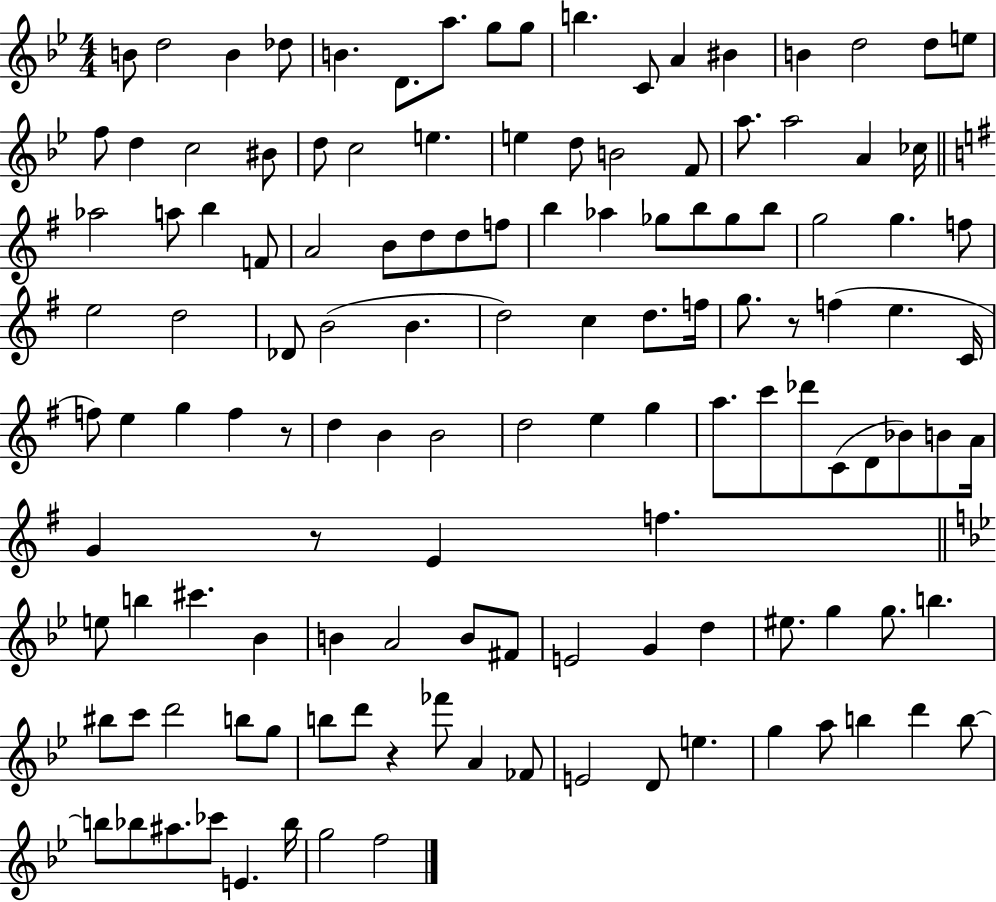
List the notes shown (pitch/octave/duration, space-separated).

B4/e D5/h B4/q Db5/e B4/q. D4/e. A5/e. G5/e G5/e B5/q. C4/e A4/q B#4/q B4/q D5/h D5/e E5/e F5/e D5/q C5/h B#4/e D5/e C5/h E5/q. E5/q D5/e B4/h F4/e A5/e. A5/h A4/q Cb5/s Ab5/h A5/e B5/q F4/e A4/h B4/e D5/e D5/e F5/e B5/q Ab5/q Gb5/e B5/e Gb5/e B5/e G5/h G5/q. F5/e E5/h D5/h Db4/e B4/h B4/q. D5/h C5/q D5/e. F5/s G5/e. R/e F5/q E5/q. C4/s F5/e E5/q G5/q F5/q R/e D5/q B4/q B4/h D5/h E5/q G5/q A5/e. C6/e Db6/e C4/e D4/e Bb4/e B4/e A4/s G4/q R/e E4/q F5/q. E5/e B5/q C#6/q. Bb4/q B4/q A4/h B4/e F#4/e E4/h G4/q D5/q E#5/e. G5/q G5/e. B5/q. B#5/e C6/e D6/h B5/e G5/e B5/e D6/e R/q Fb6/e A4/q Fb4/e E4/h D4/e E5/q. G5/q A5/e B5/q D6/q B5/e B5/e Bb5/e A#5/e. Cb6/e E4/q. Bb5/s G5/h F5/h